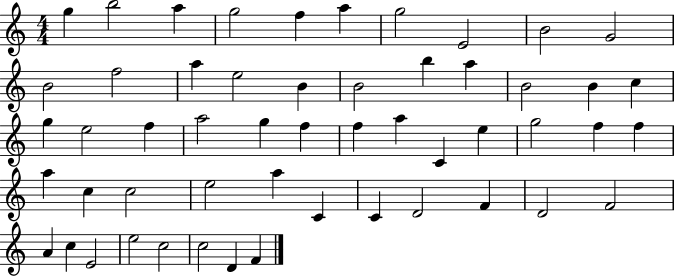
G5/q B5/h A5/q G5/h F5/q A5/q G5/h E4/h B4/h G4/h B4/h F5/h A5/q E5/h B4/q B4/h B5/q A5/q B4/h B4/q C5/q G5/q E5/h F5/q A5/h G5/q F5/q F5/q A5/q C4/q E5/q G5/h F5/q F5/q A5/q C5/q C5/h E5/h A5/q C4/q C4/q D4/h F4/q D4/h F4/h A4/q C5/q E4/h E5/h C5/h C5/h D4/q F4/q